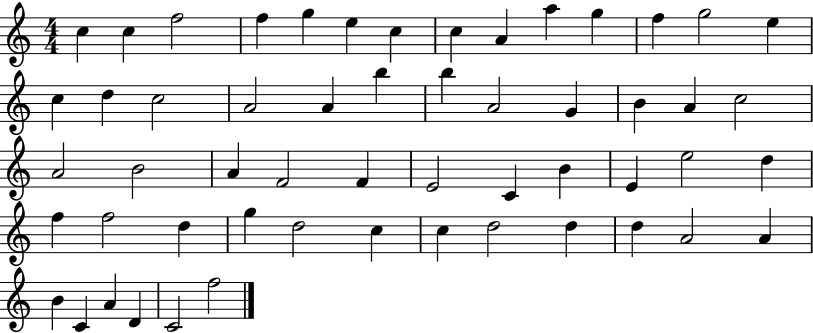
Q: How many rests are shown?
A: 0